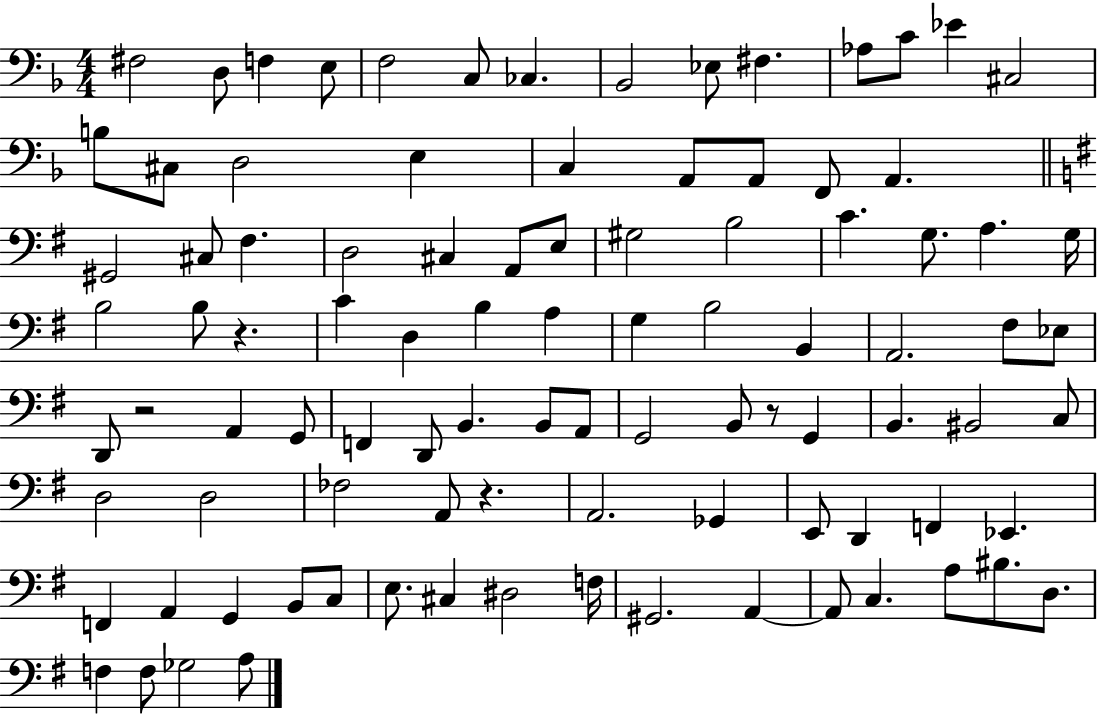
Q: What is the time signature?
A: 4/4